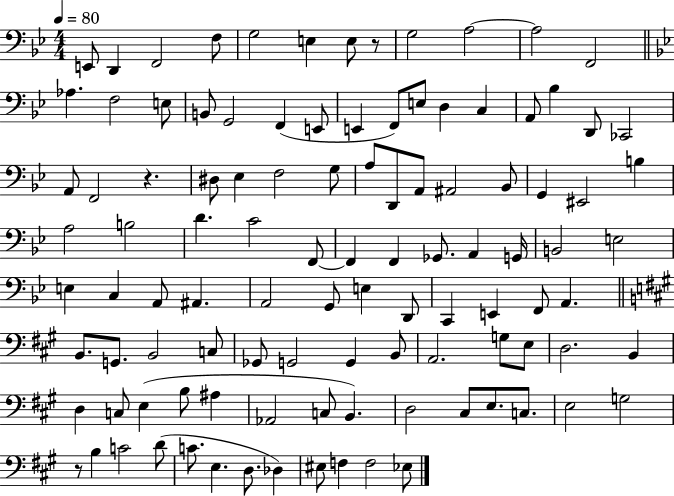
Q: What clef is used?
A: bass